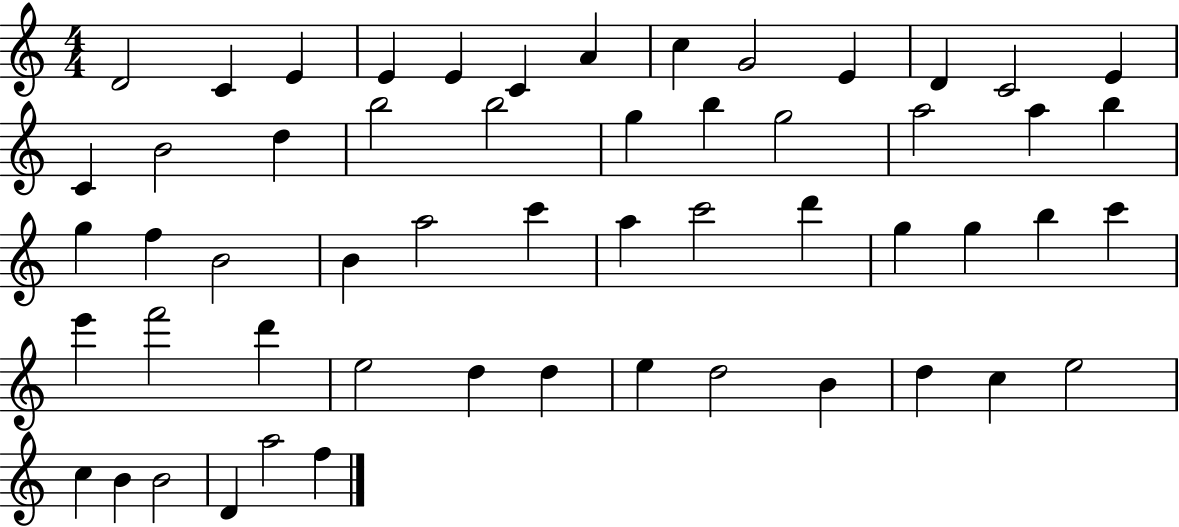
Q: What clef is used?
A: treble